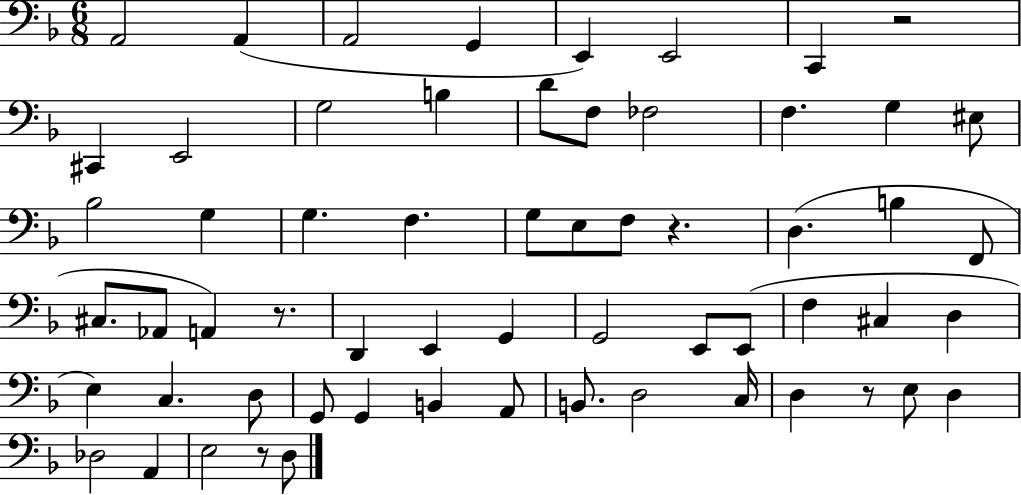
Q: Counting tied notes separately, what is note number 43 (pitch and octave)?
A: G2